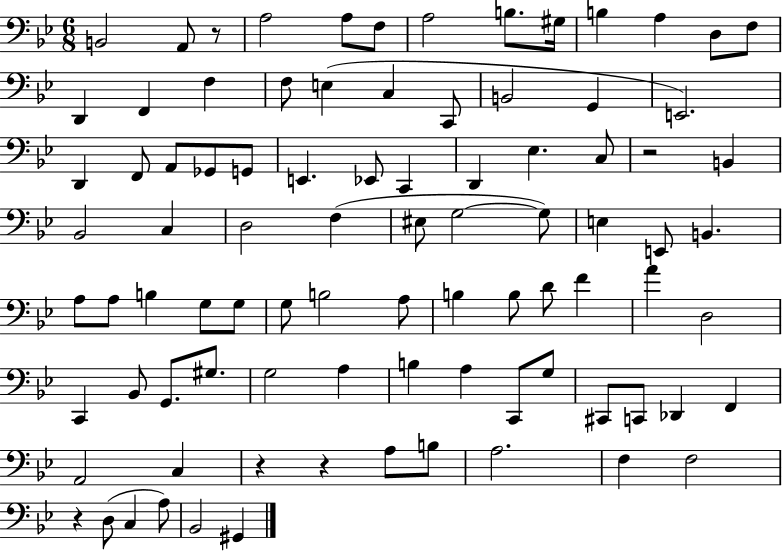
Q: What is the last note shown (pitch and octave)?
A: G#2